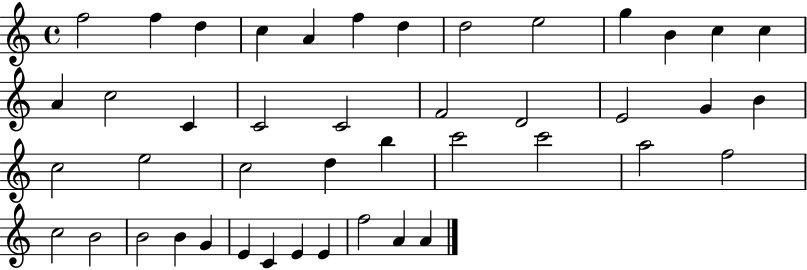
X:1
T:
M:C
L:1/8
K:C
f4 f2 d2 | c2 A2 f2 d2 | d4 e4 | g2 B2 c2 c2 |
A2 c4 C2 | C4 C4 | F4 D4 | E4 G2 B2 |
c4 e4 | c4 d2 b2 | c'4 c'4 | a4 f4 |
c4 B4 | B4 B2 G2 | E2 C2 E2 E2 | f4 A2 A2 |]